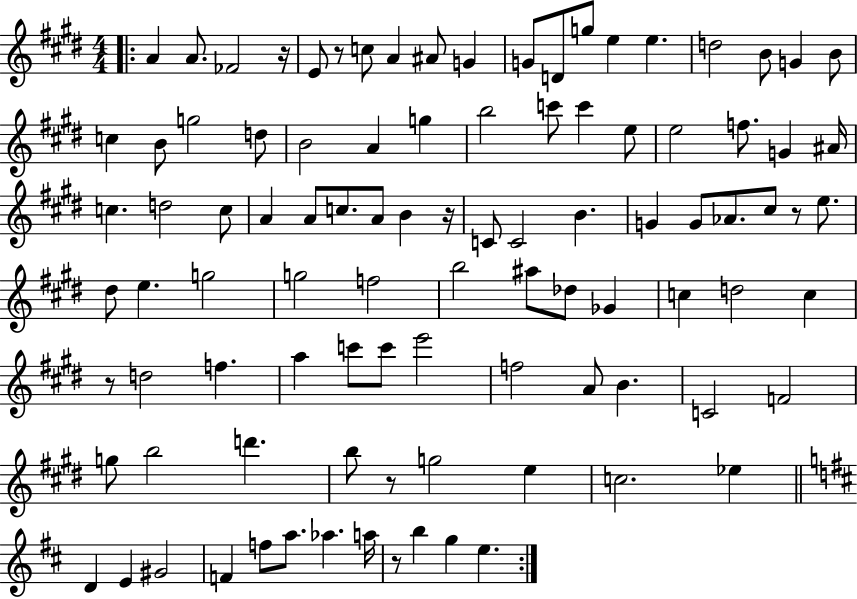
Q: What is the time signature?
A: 4/4